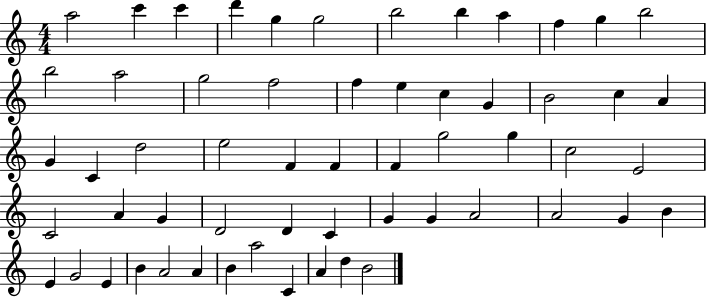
X:1
T:
M:4/4
L:1/8
K:C
a4 c'2 c'2 | d'2 g2 g4 | b4 b2 a2 | f2 g2 b4 |
b4 a4 | g4 f4 | f2 e2 c2 G2 | B4 c2 A2 |
G2 C2 d4 | e4 F2 F2 | F2 g4 g2 | c4 E4 |
C4 A2 G2 | D4 D2 C2 | G2 G2 A4 | A4 G2 B2 |
E2 G4 E2 | B2 A4 A2 | B2 a4 C2 | A2 d2 B4 |]